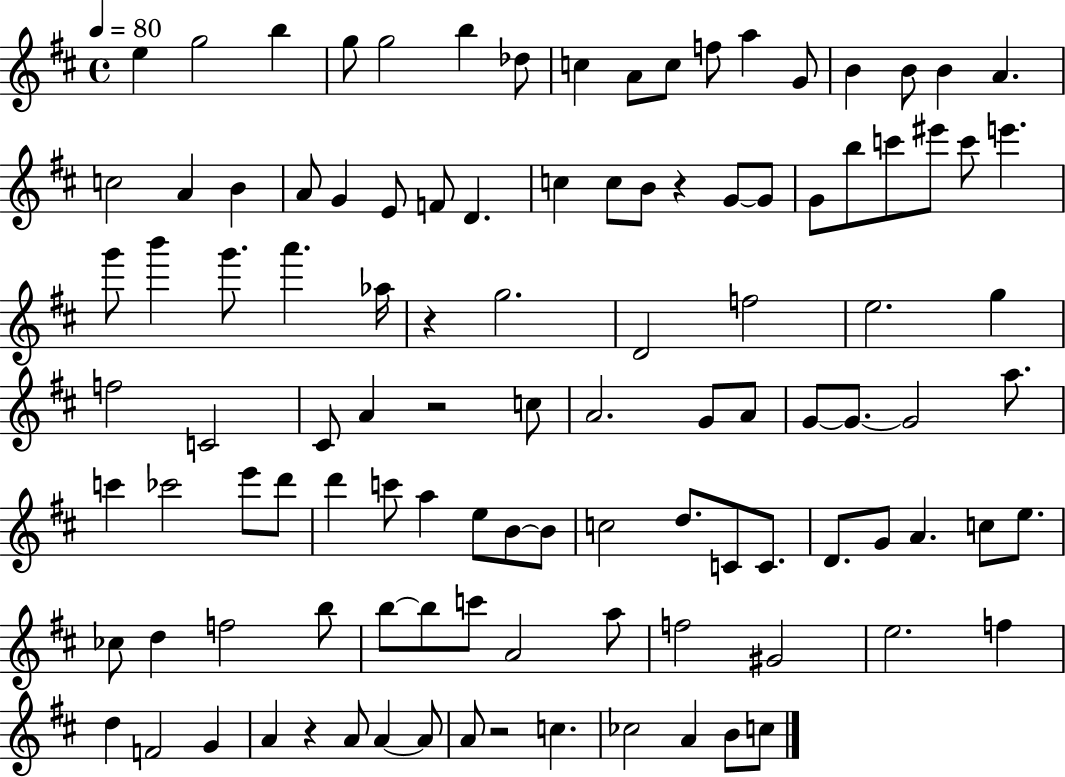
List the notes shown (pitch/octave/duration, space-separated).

E5/q G5/h B5/q G5/e G5/h B5/q Db5/e C5/q A4/e C5/e F5/e A5/q G4/e B4/q B4/e B4/q A4/q. C5/h A4/q B4/q A4/e G4/q E4/e F4/e D4/q. C5/q C5/e B4/e R/q G4/e G4/e G4/e B5/e C6/e E#6/e C6/e E6/q. G6/e B6/q G6/e. A6/q. Ab5/s R/q G5/h. D4/h F5/h E5/h. G5/q F5/h C4/h C#4/e A4/q R/h C5/e A4/h. G4/e A4/e G4/e G4/e. G4/h A5/e. C6/q Cb6/h E6/e D6/e D6/q C6/e A5/q E5/e B4/e B4/e C5/h D5/e. C4/e C4/e. D4/e. G4/e A4/q. C5/e E5/e. Cb5/e D5/q F5/h B5/e B5/e B5/e C6/e A4/h A5/e F5/h G#4/h E5/h. F5/q D5/q F4/h G4/q A4/q R/q A4/e A4/q A4/e A4/e R/h C5/q. Cb5/h A4/q B4/e C5/e